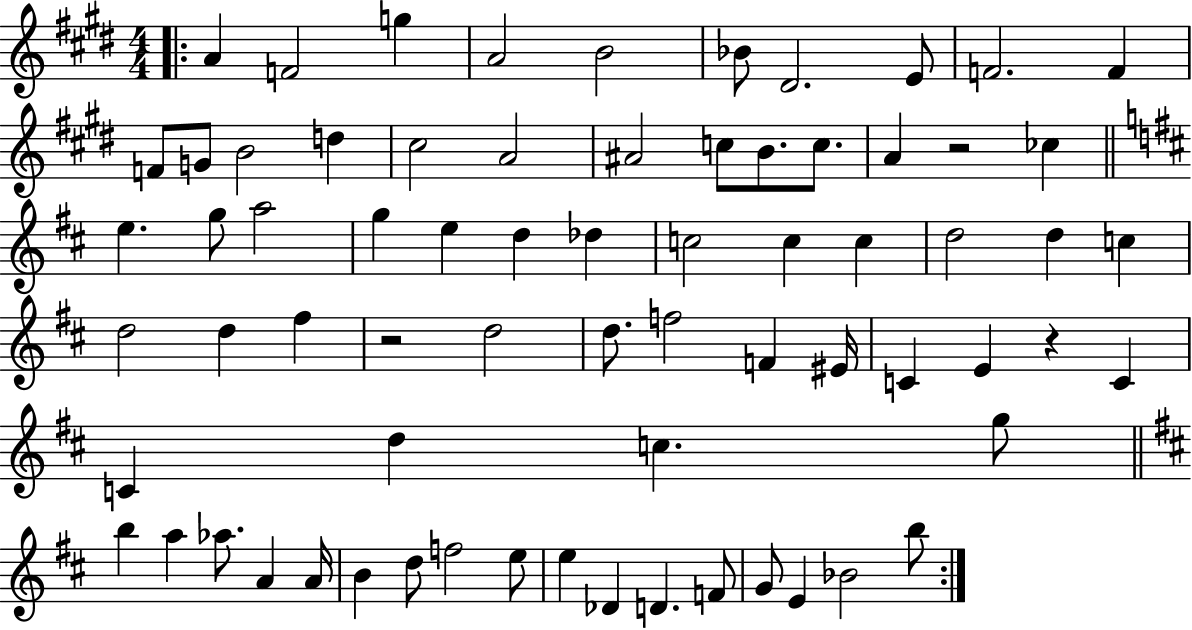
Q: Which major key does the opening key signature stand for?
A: E major